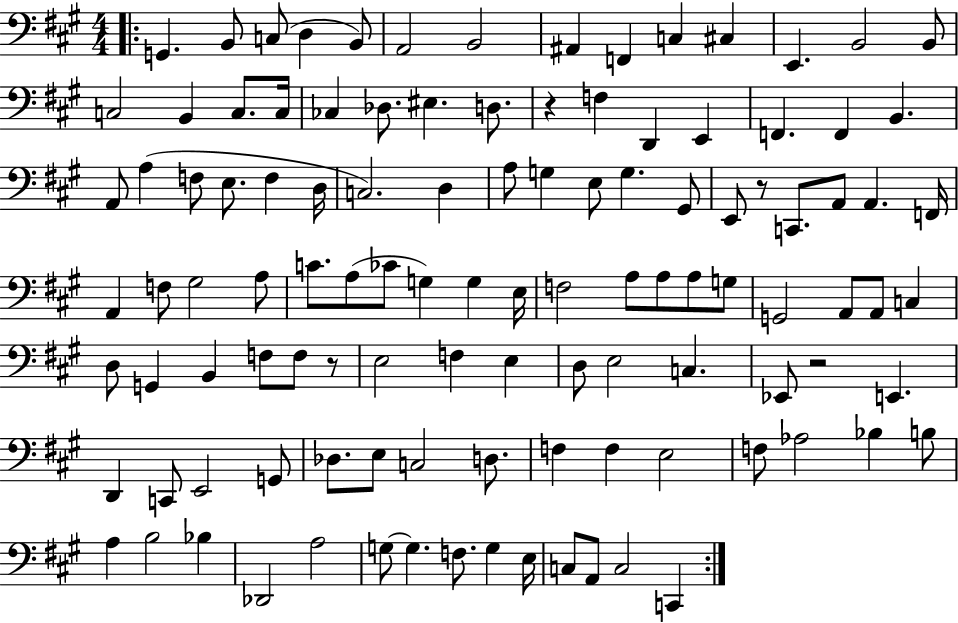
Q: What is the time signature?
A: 4/4